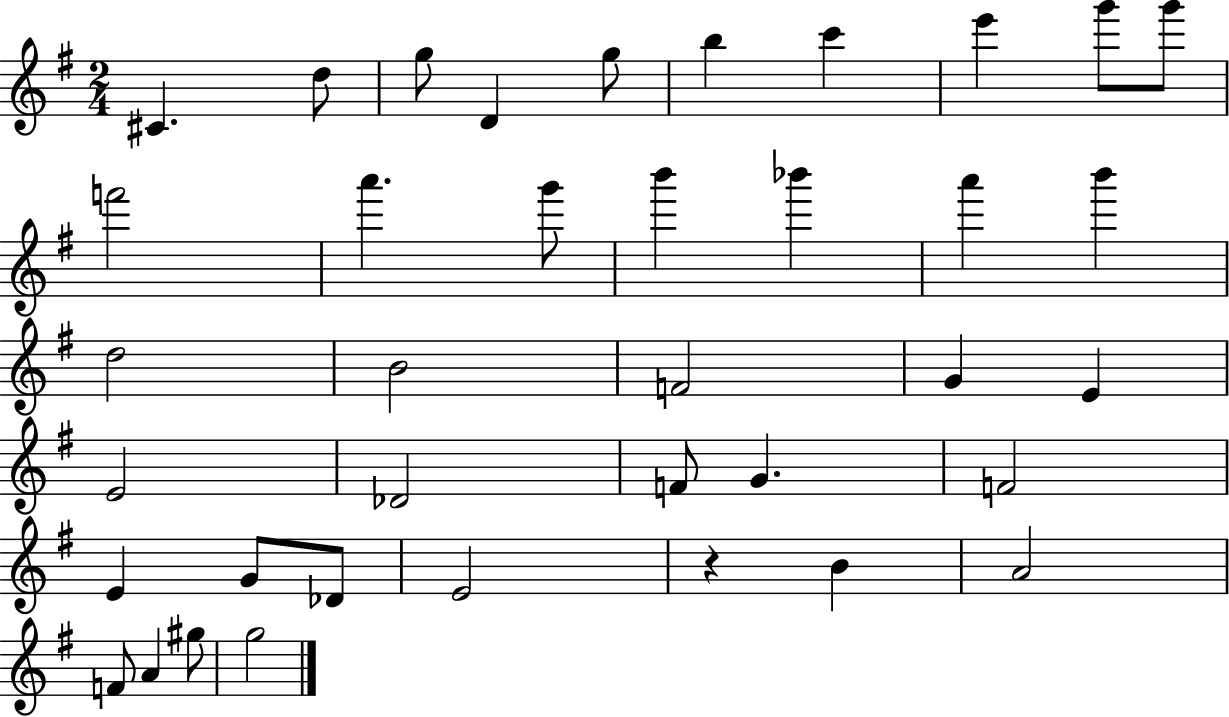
C#4/q. D5/e G5/e D4/q G5/e B5/q C6/q E6/q G6/e G6/e F6/h A6/q. G6/e B6/q Bb6/q A6/q B6/q D5/h B4/h F4/h G4/q E4/q E4/h Db4/h F4/e G4/q. F4/h E4/q G4/e Db4/e E4/h R/q B4/q A4/h F4/e A4/q G#5/e G5/h